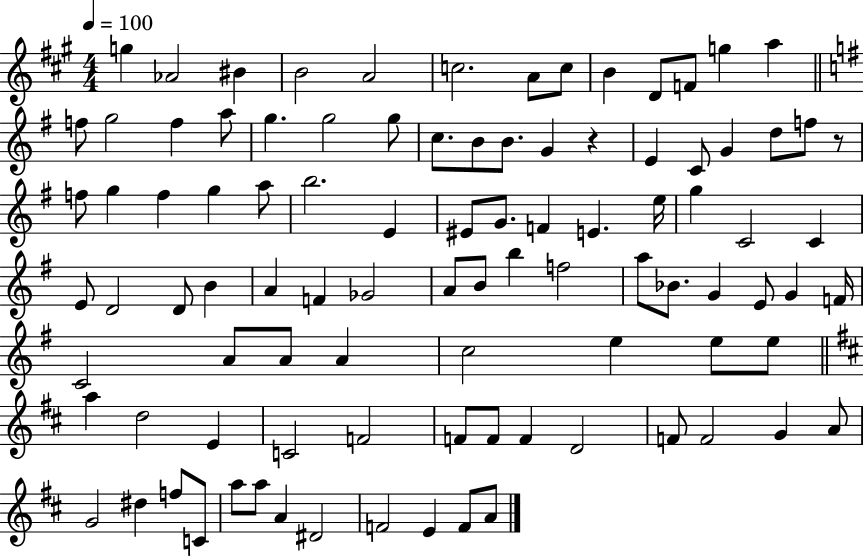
G5/q Ab4/h B#4/q B4/h A4/h C5/h. A4/e C5/e B4/q D4/e F4/e G5/q A5/q F5/e G5/h F5/q A5/e G5/q. G5/h G5/e C5/e. B4/e B4/e. G4/q R/q E4/q C4/e G4/q D5/e F5/e R/e F5/e G5/q F5/q G5/q A5/e B5/h. E4/q E#4/e G4/e. F4/q E4/q. E5/s G5/q C4/h C4/q E4/e D4/h D4/e B4/q A4/q F4/q Gb4/h A4/e B4/e B5/q F5/h A5/e Bb4/e. G4/q E4/e G4/q F4/s C4/h A4/e A4/e A4/q C5/h E5/q E5/e E5/e A5/q D5/h E4/q C4/h F4/h F4/e F4/e F4/q D4/h F4/e F4/h G4/q A4/e G4/h D#5/q F5/e C4/e A5/e A5/e A4/q D#4/h F4/h E4/q F4/e A4/e